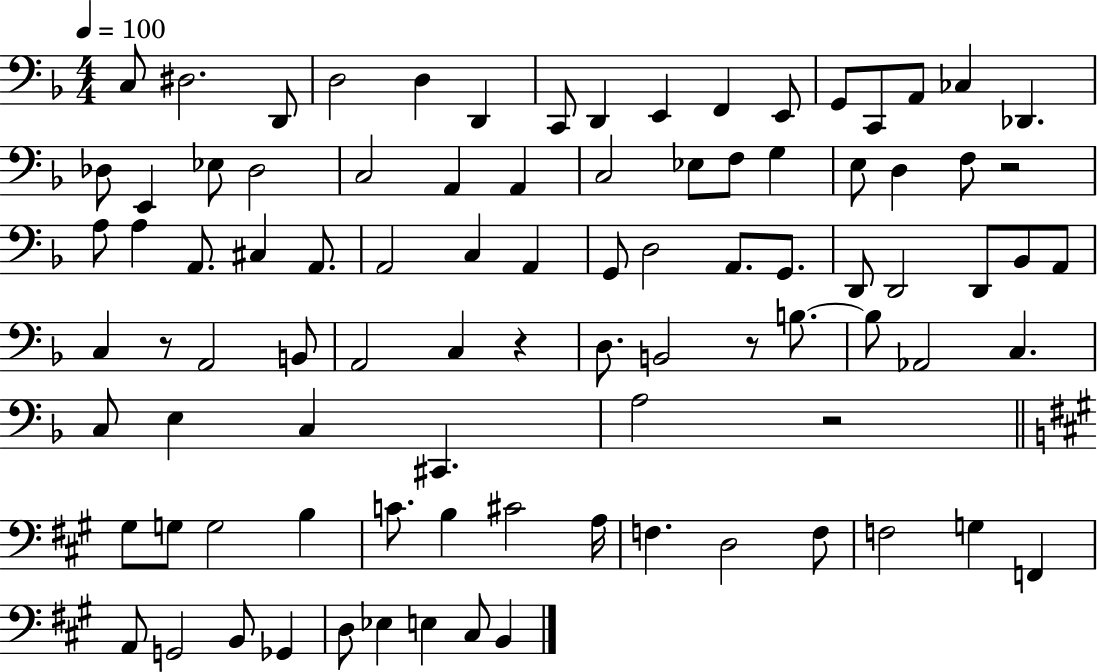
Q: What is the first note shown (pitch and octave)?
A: C3